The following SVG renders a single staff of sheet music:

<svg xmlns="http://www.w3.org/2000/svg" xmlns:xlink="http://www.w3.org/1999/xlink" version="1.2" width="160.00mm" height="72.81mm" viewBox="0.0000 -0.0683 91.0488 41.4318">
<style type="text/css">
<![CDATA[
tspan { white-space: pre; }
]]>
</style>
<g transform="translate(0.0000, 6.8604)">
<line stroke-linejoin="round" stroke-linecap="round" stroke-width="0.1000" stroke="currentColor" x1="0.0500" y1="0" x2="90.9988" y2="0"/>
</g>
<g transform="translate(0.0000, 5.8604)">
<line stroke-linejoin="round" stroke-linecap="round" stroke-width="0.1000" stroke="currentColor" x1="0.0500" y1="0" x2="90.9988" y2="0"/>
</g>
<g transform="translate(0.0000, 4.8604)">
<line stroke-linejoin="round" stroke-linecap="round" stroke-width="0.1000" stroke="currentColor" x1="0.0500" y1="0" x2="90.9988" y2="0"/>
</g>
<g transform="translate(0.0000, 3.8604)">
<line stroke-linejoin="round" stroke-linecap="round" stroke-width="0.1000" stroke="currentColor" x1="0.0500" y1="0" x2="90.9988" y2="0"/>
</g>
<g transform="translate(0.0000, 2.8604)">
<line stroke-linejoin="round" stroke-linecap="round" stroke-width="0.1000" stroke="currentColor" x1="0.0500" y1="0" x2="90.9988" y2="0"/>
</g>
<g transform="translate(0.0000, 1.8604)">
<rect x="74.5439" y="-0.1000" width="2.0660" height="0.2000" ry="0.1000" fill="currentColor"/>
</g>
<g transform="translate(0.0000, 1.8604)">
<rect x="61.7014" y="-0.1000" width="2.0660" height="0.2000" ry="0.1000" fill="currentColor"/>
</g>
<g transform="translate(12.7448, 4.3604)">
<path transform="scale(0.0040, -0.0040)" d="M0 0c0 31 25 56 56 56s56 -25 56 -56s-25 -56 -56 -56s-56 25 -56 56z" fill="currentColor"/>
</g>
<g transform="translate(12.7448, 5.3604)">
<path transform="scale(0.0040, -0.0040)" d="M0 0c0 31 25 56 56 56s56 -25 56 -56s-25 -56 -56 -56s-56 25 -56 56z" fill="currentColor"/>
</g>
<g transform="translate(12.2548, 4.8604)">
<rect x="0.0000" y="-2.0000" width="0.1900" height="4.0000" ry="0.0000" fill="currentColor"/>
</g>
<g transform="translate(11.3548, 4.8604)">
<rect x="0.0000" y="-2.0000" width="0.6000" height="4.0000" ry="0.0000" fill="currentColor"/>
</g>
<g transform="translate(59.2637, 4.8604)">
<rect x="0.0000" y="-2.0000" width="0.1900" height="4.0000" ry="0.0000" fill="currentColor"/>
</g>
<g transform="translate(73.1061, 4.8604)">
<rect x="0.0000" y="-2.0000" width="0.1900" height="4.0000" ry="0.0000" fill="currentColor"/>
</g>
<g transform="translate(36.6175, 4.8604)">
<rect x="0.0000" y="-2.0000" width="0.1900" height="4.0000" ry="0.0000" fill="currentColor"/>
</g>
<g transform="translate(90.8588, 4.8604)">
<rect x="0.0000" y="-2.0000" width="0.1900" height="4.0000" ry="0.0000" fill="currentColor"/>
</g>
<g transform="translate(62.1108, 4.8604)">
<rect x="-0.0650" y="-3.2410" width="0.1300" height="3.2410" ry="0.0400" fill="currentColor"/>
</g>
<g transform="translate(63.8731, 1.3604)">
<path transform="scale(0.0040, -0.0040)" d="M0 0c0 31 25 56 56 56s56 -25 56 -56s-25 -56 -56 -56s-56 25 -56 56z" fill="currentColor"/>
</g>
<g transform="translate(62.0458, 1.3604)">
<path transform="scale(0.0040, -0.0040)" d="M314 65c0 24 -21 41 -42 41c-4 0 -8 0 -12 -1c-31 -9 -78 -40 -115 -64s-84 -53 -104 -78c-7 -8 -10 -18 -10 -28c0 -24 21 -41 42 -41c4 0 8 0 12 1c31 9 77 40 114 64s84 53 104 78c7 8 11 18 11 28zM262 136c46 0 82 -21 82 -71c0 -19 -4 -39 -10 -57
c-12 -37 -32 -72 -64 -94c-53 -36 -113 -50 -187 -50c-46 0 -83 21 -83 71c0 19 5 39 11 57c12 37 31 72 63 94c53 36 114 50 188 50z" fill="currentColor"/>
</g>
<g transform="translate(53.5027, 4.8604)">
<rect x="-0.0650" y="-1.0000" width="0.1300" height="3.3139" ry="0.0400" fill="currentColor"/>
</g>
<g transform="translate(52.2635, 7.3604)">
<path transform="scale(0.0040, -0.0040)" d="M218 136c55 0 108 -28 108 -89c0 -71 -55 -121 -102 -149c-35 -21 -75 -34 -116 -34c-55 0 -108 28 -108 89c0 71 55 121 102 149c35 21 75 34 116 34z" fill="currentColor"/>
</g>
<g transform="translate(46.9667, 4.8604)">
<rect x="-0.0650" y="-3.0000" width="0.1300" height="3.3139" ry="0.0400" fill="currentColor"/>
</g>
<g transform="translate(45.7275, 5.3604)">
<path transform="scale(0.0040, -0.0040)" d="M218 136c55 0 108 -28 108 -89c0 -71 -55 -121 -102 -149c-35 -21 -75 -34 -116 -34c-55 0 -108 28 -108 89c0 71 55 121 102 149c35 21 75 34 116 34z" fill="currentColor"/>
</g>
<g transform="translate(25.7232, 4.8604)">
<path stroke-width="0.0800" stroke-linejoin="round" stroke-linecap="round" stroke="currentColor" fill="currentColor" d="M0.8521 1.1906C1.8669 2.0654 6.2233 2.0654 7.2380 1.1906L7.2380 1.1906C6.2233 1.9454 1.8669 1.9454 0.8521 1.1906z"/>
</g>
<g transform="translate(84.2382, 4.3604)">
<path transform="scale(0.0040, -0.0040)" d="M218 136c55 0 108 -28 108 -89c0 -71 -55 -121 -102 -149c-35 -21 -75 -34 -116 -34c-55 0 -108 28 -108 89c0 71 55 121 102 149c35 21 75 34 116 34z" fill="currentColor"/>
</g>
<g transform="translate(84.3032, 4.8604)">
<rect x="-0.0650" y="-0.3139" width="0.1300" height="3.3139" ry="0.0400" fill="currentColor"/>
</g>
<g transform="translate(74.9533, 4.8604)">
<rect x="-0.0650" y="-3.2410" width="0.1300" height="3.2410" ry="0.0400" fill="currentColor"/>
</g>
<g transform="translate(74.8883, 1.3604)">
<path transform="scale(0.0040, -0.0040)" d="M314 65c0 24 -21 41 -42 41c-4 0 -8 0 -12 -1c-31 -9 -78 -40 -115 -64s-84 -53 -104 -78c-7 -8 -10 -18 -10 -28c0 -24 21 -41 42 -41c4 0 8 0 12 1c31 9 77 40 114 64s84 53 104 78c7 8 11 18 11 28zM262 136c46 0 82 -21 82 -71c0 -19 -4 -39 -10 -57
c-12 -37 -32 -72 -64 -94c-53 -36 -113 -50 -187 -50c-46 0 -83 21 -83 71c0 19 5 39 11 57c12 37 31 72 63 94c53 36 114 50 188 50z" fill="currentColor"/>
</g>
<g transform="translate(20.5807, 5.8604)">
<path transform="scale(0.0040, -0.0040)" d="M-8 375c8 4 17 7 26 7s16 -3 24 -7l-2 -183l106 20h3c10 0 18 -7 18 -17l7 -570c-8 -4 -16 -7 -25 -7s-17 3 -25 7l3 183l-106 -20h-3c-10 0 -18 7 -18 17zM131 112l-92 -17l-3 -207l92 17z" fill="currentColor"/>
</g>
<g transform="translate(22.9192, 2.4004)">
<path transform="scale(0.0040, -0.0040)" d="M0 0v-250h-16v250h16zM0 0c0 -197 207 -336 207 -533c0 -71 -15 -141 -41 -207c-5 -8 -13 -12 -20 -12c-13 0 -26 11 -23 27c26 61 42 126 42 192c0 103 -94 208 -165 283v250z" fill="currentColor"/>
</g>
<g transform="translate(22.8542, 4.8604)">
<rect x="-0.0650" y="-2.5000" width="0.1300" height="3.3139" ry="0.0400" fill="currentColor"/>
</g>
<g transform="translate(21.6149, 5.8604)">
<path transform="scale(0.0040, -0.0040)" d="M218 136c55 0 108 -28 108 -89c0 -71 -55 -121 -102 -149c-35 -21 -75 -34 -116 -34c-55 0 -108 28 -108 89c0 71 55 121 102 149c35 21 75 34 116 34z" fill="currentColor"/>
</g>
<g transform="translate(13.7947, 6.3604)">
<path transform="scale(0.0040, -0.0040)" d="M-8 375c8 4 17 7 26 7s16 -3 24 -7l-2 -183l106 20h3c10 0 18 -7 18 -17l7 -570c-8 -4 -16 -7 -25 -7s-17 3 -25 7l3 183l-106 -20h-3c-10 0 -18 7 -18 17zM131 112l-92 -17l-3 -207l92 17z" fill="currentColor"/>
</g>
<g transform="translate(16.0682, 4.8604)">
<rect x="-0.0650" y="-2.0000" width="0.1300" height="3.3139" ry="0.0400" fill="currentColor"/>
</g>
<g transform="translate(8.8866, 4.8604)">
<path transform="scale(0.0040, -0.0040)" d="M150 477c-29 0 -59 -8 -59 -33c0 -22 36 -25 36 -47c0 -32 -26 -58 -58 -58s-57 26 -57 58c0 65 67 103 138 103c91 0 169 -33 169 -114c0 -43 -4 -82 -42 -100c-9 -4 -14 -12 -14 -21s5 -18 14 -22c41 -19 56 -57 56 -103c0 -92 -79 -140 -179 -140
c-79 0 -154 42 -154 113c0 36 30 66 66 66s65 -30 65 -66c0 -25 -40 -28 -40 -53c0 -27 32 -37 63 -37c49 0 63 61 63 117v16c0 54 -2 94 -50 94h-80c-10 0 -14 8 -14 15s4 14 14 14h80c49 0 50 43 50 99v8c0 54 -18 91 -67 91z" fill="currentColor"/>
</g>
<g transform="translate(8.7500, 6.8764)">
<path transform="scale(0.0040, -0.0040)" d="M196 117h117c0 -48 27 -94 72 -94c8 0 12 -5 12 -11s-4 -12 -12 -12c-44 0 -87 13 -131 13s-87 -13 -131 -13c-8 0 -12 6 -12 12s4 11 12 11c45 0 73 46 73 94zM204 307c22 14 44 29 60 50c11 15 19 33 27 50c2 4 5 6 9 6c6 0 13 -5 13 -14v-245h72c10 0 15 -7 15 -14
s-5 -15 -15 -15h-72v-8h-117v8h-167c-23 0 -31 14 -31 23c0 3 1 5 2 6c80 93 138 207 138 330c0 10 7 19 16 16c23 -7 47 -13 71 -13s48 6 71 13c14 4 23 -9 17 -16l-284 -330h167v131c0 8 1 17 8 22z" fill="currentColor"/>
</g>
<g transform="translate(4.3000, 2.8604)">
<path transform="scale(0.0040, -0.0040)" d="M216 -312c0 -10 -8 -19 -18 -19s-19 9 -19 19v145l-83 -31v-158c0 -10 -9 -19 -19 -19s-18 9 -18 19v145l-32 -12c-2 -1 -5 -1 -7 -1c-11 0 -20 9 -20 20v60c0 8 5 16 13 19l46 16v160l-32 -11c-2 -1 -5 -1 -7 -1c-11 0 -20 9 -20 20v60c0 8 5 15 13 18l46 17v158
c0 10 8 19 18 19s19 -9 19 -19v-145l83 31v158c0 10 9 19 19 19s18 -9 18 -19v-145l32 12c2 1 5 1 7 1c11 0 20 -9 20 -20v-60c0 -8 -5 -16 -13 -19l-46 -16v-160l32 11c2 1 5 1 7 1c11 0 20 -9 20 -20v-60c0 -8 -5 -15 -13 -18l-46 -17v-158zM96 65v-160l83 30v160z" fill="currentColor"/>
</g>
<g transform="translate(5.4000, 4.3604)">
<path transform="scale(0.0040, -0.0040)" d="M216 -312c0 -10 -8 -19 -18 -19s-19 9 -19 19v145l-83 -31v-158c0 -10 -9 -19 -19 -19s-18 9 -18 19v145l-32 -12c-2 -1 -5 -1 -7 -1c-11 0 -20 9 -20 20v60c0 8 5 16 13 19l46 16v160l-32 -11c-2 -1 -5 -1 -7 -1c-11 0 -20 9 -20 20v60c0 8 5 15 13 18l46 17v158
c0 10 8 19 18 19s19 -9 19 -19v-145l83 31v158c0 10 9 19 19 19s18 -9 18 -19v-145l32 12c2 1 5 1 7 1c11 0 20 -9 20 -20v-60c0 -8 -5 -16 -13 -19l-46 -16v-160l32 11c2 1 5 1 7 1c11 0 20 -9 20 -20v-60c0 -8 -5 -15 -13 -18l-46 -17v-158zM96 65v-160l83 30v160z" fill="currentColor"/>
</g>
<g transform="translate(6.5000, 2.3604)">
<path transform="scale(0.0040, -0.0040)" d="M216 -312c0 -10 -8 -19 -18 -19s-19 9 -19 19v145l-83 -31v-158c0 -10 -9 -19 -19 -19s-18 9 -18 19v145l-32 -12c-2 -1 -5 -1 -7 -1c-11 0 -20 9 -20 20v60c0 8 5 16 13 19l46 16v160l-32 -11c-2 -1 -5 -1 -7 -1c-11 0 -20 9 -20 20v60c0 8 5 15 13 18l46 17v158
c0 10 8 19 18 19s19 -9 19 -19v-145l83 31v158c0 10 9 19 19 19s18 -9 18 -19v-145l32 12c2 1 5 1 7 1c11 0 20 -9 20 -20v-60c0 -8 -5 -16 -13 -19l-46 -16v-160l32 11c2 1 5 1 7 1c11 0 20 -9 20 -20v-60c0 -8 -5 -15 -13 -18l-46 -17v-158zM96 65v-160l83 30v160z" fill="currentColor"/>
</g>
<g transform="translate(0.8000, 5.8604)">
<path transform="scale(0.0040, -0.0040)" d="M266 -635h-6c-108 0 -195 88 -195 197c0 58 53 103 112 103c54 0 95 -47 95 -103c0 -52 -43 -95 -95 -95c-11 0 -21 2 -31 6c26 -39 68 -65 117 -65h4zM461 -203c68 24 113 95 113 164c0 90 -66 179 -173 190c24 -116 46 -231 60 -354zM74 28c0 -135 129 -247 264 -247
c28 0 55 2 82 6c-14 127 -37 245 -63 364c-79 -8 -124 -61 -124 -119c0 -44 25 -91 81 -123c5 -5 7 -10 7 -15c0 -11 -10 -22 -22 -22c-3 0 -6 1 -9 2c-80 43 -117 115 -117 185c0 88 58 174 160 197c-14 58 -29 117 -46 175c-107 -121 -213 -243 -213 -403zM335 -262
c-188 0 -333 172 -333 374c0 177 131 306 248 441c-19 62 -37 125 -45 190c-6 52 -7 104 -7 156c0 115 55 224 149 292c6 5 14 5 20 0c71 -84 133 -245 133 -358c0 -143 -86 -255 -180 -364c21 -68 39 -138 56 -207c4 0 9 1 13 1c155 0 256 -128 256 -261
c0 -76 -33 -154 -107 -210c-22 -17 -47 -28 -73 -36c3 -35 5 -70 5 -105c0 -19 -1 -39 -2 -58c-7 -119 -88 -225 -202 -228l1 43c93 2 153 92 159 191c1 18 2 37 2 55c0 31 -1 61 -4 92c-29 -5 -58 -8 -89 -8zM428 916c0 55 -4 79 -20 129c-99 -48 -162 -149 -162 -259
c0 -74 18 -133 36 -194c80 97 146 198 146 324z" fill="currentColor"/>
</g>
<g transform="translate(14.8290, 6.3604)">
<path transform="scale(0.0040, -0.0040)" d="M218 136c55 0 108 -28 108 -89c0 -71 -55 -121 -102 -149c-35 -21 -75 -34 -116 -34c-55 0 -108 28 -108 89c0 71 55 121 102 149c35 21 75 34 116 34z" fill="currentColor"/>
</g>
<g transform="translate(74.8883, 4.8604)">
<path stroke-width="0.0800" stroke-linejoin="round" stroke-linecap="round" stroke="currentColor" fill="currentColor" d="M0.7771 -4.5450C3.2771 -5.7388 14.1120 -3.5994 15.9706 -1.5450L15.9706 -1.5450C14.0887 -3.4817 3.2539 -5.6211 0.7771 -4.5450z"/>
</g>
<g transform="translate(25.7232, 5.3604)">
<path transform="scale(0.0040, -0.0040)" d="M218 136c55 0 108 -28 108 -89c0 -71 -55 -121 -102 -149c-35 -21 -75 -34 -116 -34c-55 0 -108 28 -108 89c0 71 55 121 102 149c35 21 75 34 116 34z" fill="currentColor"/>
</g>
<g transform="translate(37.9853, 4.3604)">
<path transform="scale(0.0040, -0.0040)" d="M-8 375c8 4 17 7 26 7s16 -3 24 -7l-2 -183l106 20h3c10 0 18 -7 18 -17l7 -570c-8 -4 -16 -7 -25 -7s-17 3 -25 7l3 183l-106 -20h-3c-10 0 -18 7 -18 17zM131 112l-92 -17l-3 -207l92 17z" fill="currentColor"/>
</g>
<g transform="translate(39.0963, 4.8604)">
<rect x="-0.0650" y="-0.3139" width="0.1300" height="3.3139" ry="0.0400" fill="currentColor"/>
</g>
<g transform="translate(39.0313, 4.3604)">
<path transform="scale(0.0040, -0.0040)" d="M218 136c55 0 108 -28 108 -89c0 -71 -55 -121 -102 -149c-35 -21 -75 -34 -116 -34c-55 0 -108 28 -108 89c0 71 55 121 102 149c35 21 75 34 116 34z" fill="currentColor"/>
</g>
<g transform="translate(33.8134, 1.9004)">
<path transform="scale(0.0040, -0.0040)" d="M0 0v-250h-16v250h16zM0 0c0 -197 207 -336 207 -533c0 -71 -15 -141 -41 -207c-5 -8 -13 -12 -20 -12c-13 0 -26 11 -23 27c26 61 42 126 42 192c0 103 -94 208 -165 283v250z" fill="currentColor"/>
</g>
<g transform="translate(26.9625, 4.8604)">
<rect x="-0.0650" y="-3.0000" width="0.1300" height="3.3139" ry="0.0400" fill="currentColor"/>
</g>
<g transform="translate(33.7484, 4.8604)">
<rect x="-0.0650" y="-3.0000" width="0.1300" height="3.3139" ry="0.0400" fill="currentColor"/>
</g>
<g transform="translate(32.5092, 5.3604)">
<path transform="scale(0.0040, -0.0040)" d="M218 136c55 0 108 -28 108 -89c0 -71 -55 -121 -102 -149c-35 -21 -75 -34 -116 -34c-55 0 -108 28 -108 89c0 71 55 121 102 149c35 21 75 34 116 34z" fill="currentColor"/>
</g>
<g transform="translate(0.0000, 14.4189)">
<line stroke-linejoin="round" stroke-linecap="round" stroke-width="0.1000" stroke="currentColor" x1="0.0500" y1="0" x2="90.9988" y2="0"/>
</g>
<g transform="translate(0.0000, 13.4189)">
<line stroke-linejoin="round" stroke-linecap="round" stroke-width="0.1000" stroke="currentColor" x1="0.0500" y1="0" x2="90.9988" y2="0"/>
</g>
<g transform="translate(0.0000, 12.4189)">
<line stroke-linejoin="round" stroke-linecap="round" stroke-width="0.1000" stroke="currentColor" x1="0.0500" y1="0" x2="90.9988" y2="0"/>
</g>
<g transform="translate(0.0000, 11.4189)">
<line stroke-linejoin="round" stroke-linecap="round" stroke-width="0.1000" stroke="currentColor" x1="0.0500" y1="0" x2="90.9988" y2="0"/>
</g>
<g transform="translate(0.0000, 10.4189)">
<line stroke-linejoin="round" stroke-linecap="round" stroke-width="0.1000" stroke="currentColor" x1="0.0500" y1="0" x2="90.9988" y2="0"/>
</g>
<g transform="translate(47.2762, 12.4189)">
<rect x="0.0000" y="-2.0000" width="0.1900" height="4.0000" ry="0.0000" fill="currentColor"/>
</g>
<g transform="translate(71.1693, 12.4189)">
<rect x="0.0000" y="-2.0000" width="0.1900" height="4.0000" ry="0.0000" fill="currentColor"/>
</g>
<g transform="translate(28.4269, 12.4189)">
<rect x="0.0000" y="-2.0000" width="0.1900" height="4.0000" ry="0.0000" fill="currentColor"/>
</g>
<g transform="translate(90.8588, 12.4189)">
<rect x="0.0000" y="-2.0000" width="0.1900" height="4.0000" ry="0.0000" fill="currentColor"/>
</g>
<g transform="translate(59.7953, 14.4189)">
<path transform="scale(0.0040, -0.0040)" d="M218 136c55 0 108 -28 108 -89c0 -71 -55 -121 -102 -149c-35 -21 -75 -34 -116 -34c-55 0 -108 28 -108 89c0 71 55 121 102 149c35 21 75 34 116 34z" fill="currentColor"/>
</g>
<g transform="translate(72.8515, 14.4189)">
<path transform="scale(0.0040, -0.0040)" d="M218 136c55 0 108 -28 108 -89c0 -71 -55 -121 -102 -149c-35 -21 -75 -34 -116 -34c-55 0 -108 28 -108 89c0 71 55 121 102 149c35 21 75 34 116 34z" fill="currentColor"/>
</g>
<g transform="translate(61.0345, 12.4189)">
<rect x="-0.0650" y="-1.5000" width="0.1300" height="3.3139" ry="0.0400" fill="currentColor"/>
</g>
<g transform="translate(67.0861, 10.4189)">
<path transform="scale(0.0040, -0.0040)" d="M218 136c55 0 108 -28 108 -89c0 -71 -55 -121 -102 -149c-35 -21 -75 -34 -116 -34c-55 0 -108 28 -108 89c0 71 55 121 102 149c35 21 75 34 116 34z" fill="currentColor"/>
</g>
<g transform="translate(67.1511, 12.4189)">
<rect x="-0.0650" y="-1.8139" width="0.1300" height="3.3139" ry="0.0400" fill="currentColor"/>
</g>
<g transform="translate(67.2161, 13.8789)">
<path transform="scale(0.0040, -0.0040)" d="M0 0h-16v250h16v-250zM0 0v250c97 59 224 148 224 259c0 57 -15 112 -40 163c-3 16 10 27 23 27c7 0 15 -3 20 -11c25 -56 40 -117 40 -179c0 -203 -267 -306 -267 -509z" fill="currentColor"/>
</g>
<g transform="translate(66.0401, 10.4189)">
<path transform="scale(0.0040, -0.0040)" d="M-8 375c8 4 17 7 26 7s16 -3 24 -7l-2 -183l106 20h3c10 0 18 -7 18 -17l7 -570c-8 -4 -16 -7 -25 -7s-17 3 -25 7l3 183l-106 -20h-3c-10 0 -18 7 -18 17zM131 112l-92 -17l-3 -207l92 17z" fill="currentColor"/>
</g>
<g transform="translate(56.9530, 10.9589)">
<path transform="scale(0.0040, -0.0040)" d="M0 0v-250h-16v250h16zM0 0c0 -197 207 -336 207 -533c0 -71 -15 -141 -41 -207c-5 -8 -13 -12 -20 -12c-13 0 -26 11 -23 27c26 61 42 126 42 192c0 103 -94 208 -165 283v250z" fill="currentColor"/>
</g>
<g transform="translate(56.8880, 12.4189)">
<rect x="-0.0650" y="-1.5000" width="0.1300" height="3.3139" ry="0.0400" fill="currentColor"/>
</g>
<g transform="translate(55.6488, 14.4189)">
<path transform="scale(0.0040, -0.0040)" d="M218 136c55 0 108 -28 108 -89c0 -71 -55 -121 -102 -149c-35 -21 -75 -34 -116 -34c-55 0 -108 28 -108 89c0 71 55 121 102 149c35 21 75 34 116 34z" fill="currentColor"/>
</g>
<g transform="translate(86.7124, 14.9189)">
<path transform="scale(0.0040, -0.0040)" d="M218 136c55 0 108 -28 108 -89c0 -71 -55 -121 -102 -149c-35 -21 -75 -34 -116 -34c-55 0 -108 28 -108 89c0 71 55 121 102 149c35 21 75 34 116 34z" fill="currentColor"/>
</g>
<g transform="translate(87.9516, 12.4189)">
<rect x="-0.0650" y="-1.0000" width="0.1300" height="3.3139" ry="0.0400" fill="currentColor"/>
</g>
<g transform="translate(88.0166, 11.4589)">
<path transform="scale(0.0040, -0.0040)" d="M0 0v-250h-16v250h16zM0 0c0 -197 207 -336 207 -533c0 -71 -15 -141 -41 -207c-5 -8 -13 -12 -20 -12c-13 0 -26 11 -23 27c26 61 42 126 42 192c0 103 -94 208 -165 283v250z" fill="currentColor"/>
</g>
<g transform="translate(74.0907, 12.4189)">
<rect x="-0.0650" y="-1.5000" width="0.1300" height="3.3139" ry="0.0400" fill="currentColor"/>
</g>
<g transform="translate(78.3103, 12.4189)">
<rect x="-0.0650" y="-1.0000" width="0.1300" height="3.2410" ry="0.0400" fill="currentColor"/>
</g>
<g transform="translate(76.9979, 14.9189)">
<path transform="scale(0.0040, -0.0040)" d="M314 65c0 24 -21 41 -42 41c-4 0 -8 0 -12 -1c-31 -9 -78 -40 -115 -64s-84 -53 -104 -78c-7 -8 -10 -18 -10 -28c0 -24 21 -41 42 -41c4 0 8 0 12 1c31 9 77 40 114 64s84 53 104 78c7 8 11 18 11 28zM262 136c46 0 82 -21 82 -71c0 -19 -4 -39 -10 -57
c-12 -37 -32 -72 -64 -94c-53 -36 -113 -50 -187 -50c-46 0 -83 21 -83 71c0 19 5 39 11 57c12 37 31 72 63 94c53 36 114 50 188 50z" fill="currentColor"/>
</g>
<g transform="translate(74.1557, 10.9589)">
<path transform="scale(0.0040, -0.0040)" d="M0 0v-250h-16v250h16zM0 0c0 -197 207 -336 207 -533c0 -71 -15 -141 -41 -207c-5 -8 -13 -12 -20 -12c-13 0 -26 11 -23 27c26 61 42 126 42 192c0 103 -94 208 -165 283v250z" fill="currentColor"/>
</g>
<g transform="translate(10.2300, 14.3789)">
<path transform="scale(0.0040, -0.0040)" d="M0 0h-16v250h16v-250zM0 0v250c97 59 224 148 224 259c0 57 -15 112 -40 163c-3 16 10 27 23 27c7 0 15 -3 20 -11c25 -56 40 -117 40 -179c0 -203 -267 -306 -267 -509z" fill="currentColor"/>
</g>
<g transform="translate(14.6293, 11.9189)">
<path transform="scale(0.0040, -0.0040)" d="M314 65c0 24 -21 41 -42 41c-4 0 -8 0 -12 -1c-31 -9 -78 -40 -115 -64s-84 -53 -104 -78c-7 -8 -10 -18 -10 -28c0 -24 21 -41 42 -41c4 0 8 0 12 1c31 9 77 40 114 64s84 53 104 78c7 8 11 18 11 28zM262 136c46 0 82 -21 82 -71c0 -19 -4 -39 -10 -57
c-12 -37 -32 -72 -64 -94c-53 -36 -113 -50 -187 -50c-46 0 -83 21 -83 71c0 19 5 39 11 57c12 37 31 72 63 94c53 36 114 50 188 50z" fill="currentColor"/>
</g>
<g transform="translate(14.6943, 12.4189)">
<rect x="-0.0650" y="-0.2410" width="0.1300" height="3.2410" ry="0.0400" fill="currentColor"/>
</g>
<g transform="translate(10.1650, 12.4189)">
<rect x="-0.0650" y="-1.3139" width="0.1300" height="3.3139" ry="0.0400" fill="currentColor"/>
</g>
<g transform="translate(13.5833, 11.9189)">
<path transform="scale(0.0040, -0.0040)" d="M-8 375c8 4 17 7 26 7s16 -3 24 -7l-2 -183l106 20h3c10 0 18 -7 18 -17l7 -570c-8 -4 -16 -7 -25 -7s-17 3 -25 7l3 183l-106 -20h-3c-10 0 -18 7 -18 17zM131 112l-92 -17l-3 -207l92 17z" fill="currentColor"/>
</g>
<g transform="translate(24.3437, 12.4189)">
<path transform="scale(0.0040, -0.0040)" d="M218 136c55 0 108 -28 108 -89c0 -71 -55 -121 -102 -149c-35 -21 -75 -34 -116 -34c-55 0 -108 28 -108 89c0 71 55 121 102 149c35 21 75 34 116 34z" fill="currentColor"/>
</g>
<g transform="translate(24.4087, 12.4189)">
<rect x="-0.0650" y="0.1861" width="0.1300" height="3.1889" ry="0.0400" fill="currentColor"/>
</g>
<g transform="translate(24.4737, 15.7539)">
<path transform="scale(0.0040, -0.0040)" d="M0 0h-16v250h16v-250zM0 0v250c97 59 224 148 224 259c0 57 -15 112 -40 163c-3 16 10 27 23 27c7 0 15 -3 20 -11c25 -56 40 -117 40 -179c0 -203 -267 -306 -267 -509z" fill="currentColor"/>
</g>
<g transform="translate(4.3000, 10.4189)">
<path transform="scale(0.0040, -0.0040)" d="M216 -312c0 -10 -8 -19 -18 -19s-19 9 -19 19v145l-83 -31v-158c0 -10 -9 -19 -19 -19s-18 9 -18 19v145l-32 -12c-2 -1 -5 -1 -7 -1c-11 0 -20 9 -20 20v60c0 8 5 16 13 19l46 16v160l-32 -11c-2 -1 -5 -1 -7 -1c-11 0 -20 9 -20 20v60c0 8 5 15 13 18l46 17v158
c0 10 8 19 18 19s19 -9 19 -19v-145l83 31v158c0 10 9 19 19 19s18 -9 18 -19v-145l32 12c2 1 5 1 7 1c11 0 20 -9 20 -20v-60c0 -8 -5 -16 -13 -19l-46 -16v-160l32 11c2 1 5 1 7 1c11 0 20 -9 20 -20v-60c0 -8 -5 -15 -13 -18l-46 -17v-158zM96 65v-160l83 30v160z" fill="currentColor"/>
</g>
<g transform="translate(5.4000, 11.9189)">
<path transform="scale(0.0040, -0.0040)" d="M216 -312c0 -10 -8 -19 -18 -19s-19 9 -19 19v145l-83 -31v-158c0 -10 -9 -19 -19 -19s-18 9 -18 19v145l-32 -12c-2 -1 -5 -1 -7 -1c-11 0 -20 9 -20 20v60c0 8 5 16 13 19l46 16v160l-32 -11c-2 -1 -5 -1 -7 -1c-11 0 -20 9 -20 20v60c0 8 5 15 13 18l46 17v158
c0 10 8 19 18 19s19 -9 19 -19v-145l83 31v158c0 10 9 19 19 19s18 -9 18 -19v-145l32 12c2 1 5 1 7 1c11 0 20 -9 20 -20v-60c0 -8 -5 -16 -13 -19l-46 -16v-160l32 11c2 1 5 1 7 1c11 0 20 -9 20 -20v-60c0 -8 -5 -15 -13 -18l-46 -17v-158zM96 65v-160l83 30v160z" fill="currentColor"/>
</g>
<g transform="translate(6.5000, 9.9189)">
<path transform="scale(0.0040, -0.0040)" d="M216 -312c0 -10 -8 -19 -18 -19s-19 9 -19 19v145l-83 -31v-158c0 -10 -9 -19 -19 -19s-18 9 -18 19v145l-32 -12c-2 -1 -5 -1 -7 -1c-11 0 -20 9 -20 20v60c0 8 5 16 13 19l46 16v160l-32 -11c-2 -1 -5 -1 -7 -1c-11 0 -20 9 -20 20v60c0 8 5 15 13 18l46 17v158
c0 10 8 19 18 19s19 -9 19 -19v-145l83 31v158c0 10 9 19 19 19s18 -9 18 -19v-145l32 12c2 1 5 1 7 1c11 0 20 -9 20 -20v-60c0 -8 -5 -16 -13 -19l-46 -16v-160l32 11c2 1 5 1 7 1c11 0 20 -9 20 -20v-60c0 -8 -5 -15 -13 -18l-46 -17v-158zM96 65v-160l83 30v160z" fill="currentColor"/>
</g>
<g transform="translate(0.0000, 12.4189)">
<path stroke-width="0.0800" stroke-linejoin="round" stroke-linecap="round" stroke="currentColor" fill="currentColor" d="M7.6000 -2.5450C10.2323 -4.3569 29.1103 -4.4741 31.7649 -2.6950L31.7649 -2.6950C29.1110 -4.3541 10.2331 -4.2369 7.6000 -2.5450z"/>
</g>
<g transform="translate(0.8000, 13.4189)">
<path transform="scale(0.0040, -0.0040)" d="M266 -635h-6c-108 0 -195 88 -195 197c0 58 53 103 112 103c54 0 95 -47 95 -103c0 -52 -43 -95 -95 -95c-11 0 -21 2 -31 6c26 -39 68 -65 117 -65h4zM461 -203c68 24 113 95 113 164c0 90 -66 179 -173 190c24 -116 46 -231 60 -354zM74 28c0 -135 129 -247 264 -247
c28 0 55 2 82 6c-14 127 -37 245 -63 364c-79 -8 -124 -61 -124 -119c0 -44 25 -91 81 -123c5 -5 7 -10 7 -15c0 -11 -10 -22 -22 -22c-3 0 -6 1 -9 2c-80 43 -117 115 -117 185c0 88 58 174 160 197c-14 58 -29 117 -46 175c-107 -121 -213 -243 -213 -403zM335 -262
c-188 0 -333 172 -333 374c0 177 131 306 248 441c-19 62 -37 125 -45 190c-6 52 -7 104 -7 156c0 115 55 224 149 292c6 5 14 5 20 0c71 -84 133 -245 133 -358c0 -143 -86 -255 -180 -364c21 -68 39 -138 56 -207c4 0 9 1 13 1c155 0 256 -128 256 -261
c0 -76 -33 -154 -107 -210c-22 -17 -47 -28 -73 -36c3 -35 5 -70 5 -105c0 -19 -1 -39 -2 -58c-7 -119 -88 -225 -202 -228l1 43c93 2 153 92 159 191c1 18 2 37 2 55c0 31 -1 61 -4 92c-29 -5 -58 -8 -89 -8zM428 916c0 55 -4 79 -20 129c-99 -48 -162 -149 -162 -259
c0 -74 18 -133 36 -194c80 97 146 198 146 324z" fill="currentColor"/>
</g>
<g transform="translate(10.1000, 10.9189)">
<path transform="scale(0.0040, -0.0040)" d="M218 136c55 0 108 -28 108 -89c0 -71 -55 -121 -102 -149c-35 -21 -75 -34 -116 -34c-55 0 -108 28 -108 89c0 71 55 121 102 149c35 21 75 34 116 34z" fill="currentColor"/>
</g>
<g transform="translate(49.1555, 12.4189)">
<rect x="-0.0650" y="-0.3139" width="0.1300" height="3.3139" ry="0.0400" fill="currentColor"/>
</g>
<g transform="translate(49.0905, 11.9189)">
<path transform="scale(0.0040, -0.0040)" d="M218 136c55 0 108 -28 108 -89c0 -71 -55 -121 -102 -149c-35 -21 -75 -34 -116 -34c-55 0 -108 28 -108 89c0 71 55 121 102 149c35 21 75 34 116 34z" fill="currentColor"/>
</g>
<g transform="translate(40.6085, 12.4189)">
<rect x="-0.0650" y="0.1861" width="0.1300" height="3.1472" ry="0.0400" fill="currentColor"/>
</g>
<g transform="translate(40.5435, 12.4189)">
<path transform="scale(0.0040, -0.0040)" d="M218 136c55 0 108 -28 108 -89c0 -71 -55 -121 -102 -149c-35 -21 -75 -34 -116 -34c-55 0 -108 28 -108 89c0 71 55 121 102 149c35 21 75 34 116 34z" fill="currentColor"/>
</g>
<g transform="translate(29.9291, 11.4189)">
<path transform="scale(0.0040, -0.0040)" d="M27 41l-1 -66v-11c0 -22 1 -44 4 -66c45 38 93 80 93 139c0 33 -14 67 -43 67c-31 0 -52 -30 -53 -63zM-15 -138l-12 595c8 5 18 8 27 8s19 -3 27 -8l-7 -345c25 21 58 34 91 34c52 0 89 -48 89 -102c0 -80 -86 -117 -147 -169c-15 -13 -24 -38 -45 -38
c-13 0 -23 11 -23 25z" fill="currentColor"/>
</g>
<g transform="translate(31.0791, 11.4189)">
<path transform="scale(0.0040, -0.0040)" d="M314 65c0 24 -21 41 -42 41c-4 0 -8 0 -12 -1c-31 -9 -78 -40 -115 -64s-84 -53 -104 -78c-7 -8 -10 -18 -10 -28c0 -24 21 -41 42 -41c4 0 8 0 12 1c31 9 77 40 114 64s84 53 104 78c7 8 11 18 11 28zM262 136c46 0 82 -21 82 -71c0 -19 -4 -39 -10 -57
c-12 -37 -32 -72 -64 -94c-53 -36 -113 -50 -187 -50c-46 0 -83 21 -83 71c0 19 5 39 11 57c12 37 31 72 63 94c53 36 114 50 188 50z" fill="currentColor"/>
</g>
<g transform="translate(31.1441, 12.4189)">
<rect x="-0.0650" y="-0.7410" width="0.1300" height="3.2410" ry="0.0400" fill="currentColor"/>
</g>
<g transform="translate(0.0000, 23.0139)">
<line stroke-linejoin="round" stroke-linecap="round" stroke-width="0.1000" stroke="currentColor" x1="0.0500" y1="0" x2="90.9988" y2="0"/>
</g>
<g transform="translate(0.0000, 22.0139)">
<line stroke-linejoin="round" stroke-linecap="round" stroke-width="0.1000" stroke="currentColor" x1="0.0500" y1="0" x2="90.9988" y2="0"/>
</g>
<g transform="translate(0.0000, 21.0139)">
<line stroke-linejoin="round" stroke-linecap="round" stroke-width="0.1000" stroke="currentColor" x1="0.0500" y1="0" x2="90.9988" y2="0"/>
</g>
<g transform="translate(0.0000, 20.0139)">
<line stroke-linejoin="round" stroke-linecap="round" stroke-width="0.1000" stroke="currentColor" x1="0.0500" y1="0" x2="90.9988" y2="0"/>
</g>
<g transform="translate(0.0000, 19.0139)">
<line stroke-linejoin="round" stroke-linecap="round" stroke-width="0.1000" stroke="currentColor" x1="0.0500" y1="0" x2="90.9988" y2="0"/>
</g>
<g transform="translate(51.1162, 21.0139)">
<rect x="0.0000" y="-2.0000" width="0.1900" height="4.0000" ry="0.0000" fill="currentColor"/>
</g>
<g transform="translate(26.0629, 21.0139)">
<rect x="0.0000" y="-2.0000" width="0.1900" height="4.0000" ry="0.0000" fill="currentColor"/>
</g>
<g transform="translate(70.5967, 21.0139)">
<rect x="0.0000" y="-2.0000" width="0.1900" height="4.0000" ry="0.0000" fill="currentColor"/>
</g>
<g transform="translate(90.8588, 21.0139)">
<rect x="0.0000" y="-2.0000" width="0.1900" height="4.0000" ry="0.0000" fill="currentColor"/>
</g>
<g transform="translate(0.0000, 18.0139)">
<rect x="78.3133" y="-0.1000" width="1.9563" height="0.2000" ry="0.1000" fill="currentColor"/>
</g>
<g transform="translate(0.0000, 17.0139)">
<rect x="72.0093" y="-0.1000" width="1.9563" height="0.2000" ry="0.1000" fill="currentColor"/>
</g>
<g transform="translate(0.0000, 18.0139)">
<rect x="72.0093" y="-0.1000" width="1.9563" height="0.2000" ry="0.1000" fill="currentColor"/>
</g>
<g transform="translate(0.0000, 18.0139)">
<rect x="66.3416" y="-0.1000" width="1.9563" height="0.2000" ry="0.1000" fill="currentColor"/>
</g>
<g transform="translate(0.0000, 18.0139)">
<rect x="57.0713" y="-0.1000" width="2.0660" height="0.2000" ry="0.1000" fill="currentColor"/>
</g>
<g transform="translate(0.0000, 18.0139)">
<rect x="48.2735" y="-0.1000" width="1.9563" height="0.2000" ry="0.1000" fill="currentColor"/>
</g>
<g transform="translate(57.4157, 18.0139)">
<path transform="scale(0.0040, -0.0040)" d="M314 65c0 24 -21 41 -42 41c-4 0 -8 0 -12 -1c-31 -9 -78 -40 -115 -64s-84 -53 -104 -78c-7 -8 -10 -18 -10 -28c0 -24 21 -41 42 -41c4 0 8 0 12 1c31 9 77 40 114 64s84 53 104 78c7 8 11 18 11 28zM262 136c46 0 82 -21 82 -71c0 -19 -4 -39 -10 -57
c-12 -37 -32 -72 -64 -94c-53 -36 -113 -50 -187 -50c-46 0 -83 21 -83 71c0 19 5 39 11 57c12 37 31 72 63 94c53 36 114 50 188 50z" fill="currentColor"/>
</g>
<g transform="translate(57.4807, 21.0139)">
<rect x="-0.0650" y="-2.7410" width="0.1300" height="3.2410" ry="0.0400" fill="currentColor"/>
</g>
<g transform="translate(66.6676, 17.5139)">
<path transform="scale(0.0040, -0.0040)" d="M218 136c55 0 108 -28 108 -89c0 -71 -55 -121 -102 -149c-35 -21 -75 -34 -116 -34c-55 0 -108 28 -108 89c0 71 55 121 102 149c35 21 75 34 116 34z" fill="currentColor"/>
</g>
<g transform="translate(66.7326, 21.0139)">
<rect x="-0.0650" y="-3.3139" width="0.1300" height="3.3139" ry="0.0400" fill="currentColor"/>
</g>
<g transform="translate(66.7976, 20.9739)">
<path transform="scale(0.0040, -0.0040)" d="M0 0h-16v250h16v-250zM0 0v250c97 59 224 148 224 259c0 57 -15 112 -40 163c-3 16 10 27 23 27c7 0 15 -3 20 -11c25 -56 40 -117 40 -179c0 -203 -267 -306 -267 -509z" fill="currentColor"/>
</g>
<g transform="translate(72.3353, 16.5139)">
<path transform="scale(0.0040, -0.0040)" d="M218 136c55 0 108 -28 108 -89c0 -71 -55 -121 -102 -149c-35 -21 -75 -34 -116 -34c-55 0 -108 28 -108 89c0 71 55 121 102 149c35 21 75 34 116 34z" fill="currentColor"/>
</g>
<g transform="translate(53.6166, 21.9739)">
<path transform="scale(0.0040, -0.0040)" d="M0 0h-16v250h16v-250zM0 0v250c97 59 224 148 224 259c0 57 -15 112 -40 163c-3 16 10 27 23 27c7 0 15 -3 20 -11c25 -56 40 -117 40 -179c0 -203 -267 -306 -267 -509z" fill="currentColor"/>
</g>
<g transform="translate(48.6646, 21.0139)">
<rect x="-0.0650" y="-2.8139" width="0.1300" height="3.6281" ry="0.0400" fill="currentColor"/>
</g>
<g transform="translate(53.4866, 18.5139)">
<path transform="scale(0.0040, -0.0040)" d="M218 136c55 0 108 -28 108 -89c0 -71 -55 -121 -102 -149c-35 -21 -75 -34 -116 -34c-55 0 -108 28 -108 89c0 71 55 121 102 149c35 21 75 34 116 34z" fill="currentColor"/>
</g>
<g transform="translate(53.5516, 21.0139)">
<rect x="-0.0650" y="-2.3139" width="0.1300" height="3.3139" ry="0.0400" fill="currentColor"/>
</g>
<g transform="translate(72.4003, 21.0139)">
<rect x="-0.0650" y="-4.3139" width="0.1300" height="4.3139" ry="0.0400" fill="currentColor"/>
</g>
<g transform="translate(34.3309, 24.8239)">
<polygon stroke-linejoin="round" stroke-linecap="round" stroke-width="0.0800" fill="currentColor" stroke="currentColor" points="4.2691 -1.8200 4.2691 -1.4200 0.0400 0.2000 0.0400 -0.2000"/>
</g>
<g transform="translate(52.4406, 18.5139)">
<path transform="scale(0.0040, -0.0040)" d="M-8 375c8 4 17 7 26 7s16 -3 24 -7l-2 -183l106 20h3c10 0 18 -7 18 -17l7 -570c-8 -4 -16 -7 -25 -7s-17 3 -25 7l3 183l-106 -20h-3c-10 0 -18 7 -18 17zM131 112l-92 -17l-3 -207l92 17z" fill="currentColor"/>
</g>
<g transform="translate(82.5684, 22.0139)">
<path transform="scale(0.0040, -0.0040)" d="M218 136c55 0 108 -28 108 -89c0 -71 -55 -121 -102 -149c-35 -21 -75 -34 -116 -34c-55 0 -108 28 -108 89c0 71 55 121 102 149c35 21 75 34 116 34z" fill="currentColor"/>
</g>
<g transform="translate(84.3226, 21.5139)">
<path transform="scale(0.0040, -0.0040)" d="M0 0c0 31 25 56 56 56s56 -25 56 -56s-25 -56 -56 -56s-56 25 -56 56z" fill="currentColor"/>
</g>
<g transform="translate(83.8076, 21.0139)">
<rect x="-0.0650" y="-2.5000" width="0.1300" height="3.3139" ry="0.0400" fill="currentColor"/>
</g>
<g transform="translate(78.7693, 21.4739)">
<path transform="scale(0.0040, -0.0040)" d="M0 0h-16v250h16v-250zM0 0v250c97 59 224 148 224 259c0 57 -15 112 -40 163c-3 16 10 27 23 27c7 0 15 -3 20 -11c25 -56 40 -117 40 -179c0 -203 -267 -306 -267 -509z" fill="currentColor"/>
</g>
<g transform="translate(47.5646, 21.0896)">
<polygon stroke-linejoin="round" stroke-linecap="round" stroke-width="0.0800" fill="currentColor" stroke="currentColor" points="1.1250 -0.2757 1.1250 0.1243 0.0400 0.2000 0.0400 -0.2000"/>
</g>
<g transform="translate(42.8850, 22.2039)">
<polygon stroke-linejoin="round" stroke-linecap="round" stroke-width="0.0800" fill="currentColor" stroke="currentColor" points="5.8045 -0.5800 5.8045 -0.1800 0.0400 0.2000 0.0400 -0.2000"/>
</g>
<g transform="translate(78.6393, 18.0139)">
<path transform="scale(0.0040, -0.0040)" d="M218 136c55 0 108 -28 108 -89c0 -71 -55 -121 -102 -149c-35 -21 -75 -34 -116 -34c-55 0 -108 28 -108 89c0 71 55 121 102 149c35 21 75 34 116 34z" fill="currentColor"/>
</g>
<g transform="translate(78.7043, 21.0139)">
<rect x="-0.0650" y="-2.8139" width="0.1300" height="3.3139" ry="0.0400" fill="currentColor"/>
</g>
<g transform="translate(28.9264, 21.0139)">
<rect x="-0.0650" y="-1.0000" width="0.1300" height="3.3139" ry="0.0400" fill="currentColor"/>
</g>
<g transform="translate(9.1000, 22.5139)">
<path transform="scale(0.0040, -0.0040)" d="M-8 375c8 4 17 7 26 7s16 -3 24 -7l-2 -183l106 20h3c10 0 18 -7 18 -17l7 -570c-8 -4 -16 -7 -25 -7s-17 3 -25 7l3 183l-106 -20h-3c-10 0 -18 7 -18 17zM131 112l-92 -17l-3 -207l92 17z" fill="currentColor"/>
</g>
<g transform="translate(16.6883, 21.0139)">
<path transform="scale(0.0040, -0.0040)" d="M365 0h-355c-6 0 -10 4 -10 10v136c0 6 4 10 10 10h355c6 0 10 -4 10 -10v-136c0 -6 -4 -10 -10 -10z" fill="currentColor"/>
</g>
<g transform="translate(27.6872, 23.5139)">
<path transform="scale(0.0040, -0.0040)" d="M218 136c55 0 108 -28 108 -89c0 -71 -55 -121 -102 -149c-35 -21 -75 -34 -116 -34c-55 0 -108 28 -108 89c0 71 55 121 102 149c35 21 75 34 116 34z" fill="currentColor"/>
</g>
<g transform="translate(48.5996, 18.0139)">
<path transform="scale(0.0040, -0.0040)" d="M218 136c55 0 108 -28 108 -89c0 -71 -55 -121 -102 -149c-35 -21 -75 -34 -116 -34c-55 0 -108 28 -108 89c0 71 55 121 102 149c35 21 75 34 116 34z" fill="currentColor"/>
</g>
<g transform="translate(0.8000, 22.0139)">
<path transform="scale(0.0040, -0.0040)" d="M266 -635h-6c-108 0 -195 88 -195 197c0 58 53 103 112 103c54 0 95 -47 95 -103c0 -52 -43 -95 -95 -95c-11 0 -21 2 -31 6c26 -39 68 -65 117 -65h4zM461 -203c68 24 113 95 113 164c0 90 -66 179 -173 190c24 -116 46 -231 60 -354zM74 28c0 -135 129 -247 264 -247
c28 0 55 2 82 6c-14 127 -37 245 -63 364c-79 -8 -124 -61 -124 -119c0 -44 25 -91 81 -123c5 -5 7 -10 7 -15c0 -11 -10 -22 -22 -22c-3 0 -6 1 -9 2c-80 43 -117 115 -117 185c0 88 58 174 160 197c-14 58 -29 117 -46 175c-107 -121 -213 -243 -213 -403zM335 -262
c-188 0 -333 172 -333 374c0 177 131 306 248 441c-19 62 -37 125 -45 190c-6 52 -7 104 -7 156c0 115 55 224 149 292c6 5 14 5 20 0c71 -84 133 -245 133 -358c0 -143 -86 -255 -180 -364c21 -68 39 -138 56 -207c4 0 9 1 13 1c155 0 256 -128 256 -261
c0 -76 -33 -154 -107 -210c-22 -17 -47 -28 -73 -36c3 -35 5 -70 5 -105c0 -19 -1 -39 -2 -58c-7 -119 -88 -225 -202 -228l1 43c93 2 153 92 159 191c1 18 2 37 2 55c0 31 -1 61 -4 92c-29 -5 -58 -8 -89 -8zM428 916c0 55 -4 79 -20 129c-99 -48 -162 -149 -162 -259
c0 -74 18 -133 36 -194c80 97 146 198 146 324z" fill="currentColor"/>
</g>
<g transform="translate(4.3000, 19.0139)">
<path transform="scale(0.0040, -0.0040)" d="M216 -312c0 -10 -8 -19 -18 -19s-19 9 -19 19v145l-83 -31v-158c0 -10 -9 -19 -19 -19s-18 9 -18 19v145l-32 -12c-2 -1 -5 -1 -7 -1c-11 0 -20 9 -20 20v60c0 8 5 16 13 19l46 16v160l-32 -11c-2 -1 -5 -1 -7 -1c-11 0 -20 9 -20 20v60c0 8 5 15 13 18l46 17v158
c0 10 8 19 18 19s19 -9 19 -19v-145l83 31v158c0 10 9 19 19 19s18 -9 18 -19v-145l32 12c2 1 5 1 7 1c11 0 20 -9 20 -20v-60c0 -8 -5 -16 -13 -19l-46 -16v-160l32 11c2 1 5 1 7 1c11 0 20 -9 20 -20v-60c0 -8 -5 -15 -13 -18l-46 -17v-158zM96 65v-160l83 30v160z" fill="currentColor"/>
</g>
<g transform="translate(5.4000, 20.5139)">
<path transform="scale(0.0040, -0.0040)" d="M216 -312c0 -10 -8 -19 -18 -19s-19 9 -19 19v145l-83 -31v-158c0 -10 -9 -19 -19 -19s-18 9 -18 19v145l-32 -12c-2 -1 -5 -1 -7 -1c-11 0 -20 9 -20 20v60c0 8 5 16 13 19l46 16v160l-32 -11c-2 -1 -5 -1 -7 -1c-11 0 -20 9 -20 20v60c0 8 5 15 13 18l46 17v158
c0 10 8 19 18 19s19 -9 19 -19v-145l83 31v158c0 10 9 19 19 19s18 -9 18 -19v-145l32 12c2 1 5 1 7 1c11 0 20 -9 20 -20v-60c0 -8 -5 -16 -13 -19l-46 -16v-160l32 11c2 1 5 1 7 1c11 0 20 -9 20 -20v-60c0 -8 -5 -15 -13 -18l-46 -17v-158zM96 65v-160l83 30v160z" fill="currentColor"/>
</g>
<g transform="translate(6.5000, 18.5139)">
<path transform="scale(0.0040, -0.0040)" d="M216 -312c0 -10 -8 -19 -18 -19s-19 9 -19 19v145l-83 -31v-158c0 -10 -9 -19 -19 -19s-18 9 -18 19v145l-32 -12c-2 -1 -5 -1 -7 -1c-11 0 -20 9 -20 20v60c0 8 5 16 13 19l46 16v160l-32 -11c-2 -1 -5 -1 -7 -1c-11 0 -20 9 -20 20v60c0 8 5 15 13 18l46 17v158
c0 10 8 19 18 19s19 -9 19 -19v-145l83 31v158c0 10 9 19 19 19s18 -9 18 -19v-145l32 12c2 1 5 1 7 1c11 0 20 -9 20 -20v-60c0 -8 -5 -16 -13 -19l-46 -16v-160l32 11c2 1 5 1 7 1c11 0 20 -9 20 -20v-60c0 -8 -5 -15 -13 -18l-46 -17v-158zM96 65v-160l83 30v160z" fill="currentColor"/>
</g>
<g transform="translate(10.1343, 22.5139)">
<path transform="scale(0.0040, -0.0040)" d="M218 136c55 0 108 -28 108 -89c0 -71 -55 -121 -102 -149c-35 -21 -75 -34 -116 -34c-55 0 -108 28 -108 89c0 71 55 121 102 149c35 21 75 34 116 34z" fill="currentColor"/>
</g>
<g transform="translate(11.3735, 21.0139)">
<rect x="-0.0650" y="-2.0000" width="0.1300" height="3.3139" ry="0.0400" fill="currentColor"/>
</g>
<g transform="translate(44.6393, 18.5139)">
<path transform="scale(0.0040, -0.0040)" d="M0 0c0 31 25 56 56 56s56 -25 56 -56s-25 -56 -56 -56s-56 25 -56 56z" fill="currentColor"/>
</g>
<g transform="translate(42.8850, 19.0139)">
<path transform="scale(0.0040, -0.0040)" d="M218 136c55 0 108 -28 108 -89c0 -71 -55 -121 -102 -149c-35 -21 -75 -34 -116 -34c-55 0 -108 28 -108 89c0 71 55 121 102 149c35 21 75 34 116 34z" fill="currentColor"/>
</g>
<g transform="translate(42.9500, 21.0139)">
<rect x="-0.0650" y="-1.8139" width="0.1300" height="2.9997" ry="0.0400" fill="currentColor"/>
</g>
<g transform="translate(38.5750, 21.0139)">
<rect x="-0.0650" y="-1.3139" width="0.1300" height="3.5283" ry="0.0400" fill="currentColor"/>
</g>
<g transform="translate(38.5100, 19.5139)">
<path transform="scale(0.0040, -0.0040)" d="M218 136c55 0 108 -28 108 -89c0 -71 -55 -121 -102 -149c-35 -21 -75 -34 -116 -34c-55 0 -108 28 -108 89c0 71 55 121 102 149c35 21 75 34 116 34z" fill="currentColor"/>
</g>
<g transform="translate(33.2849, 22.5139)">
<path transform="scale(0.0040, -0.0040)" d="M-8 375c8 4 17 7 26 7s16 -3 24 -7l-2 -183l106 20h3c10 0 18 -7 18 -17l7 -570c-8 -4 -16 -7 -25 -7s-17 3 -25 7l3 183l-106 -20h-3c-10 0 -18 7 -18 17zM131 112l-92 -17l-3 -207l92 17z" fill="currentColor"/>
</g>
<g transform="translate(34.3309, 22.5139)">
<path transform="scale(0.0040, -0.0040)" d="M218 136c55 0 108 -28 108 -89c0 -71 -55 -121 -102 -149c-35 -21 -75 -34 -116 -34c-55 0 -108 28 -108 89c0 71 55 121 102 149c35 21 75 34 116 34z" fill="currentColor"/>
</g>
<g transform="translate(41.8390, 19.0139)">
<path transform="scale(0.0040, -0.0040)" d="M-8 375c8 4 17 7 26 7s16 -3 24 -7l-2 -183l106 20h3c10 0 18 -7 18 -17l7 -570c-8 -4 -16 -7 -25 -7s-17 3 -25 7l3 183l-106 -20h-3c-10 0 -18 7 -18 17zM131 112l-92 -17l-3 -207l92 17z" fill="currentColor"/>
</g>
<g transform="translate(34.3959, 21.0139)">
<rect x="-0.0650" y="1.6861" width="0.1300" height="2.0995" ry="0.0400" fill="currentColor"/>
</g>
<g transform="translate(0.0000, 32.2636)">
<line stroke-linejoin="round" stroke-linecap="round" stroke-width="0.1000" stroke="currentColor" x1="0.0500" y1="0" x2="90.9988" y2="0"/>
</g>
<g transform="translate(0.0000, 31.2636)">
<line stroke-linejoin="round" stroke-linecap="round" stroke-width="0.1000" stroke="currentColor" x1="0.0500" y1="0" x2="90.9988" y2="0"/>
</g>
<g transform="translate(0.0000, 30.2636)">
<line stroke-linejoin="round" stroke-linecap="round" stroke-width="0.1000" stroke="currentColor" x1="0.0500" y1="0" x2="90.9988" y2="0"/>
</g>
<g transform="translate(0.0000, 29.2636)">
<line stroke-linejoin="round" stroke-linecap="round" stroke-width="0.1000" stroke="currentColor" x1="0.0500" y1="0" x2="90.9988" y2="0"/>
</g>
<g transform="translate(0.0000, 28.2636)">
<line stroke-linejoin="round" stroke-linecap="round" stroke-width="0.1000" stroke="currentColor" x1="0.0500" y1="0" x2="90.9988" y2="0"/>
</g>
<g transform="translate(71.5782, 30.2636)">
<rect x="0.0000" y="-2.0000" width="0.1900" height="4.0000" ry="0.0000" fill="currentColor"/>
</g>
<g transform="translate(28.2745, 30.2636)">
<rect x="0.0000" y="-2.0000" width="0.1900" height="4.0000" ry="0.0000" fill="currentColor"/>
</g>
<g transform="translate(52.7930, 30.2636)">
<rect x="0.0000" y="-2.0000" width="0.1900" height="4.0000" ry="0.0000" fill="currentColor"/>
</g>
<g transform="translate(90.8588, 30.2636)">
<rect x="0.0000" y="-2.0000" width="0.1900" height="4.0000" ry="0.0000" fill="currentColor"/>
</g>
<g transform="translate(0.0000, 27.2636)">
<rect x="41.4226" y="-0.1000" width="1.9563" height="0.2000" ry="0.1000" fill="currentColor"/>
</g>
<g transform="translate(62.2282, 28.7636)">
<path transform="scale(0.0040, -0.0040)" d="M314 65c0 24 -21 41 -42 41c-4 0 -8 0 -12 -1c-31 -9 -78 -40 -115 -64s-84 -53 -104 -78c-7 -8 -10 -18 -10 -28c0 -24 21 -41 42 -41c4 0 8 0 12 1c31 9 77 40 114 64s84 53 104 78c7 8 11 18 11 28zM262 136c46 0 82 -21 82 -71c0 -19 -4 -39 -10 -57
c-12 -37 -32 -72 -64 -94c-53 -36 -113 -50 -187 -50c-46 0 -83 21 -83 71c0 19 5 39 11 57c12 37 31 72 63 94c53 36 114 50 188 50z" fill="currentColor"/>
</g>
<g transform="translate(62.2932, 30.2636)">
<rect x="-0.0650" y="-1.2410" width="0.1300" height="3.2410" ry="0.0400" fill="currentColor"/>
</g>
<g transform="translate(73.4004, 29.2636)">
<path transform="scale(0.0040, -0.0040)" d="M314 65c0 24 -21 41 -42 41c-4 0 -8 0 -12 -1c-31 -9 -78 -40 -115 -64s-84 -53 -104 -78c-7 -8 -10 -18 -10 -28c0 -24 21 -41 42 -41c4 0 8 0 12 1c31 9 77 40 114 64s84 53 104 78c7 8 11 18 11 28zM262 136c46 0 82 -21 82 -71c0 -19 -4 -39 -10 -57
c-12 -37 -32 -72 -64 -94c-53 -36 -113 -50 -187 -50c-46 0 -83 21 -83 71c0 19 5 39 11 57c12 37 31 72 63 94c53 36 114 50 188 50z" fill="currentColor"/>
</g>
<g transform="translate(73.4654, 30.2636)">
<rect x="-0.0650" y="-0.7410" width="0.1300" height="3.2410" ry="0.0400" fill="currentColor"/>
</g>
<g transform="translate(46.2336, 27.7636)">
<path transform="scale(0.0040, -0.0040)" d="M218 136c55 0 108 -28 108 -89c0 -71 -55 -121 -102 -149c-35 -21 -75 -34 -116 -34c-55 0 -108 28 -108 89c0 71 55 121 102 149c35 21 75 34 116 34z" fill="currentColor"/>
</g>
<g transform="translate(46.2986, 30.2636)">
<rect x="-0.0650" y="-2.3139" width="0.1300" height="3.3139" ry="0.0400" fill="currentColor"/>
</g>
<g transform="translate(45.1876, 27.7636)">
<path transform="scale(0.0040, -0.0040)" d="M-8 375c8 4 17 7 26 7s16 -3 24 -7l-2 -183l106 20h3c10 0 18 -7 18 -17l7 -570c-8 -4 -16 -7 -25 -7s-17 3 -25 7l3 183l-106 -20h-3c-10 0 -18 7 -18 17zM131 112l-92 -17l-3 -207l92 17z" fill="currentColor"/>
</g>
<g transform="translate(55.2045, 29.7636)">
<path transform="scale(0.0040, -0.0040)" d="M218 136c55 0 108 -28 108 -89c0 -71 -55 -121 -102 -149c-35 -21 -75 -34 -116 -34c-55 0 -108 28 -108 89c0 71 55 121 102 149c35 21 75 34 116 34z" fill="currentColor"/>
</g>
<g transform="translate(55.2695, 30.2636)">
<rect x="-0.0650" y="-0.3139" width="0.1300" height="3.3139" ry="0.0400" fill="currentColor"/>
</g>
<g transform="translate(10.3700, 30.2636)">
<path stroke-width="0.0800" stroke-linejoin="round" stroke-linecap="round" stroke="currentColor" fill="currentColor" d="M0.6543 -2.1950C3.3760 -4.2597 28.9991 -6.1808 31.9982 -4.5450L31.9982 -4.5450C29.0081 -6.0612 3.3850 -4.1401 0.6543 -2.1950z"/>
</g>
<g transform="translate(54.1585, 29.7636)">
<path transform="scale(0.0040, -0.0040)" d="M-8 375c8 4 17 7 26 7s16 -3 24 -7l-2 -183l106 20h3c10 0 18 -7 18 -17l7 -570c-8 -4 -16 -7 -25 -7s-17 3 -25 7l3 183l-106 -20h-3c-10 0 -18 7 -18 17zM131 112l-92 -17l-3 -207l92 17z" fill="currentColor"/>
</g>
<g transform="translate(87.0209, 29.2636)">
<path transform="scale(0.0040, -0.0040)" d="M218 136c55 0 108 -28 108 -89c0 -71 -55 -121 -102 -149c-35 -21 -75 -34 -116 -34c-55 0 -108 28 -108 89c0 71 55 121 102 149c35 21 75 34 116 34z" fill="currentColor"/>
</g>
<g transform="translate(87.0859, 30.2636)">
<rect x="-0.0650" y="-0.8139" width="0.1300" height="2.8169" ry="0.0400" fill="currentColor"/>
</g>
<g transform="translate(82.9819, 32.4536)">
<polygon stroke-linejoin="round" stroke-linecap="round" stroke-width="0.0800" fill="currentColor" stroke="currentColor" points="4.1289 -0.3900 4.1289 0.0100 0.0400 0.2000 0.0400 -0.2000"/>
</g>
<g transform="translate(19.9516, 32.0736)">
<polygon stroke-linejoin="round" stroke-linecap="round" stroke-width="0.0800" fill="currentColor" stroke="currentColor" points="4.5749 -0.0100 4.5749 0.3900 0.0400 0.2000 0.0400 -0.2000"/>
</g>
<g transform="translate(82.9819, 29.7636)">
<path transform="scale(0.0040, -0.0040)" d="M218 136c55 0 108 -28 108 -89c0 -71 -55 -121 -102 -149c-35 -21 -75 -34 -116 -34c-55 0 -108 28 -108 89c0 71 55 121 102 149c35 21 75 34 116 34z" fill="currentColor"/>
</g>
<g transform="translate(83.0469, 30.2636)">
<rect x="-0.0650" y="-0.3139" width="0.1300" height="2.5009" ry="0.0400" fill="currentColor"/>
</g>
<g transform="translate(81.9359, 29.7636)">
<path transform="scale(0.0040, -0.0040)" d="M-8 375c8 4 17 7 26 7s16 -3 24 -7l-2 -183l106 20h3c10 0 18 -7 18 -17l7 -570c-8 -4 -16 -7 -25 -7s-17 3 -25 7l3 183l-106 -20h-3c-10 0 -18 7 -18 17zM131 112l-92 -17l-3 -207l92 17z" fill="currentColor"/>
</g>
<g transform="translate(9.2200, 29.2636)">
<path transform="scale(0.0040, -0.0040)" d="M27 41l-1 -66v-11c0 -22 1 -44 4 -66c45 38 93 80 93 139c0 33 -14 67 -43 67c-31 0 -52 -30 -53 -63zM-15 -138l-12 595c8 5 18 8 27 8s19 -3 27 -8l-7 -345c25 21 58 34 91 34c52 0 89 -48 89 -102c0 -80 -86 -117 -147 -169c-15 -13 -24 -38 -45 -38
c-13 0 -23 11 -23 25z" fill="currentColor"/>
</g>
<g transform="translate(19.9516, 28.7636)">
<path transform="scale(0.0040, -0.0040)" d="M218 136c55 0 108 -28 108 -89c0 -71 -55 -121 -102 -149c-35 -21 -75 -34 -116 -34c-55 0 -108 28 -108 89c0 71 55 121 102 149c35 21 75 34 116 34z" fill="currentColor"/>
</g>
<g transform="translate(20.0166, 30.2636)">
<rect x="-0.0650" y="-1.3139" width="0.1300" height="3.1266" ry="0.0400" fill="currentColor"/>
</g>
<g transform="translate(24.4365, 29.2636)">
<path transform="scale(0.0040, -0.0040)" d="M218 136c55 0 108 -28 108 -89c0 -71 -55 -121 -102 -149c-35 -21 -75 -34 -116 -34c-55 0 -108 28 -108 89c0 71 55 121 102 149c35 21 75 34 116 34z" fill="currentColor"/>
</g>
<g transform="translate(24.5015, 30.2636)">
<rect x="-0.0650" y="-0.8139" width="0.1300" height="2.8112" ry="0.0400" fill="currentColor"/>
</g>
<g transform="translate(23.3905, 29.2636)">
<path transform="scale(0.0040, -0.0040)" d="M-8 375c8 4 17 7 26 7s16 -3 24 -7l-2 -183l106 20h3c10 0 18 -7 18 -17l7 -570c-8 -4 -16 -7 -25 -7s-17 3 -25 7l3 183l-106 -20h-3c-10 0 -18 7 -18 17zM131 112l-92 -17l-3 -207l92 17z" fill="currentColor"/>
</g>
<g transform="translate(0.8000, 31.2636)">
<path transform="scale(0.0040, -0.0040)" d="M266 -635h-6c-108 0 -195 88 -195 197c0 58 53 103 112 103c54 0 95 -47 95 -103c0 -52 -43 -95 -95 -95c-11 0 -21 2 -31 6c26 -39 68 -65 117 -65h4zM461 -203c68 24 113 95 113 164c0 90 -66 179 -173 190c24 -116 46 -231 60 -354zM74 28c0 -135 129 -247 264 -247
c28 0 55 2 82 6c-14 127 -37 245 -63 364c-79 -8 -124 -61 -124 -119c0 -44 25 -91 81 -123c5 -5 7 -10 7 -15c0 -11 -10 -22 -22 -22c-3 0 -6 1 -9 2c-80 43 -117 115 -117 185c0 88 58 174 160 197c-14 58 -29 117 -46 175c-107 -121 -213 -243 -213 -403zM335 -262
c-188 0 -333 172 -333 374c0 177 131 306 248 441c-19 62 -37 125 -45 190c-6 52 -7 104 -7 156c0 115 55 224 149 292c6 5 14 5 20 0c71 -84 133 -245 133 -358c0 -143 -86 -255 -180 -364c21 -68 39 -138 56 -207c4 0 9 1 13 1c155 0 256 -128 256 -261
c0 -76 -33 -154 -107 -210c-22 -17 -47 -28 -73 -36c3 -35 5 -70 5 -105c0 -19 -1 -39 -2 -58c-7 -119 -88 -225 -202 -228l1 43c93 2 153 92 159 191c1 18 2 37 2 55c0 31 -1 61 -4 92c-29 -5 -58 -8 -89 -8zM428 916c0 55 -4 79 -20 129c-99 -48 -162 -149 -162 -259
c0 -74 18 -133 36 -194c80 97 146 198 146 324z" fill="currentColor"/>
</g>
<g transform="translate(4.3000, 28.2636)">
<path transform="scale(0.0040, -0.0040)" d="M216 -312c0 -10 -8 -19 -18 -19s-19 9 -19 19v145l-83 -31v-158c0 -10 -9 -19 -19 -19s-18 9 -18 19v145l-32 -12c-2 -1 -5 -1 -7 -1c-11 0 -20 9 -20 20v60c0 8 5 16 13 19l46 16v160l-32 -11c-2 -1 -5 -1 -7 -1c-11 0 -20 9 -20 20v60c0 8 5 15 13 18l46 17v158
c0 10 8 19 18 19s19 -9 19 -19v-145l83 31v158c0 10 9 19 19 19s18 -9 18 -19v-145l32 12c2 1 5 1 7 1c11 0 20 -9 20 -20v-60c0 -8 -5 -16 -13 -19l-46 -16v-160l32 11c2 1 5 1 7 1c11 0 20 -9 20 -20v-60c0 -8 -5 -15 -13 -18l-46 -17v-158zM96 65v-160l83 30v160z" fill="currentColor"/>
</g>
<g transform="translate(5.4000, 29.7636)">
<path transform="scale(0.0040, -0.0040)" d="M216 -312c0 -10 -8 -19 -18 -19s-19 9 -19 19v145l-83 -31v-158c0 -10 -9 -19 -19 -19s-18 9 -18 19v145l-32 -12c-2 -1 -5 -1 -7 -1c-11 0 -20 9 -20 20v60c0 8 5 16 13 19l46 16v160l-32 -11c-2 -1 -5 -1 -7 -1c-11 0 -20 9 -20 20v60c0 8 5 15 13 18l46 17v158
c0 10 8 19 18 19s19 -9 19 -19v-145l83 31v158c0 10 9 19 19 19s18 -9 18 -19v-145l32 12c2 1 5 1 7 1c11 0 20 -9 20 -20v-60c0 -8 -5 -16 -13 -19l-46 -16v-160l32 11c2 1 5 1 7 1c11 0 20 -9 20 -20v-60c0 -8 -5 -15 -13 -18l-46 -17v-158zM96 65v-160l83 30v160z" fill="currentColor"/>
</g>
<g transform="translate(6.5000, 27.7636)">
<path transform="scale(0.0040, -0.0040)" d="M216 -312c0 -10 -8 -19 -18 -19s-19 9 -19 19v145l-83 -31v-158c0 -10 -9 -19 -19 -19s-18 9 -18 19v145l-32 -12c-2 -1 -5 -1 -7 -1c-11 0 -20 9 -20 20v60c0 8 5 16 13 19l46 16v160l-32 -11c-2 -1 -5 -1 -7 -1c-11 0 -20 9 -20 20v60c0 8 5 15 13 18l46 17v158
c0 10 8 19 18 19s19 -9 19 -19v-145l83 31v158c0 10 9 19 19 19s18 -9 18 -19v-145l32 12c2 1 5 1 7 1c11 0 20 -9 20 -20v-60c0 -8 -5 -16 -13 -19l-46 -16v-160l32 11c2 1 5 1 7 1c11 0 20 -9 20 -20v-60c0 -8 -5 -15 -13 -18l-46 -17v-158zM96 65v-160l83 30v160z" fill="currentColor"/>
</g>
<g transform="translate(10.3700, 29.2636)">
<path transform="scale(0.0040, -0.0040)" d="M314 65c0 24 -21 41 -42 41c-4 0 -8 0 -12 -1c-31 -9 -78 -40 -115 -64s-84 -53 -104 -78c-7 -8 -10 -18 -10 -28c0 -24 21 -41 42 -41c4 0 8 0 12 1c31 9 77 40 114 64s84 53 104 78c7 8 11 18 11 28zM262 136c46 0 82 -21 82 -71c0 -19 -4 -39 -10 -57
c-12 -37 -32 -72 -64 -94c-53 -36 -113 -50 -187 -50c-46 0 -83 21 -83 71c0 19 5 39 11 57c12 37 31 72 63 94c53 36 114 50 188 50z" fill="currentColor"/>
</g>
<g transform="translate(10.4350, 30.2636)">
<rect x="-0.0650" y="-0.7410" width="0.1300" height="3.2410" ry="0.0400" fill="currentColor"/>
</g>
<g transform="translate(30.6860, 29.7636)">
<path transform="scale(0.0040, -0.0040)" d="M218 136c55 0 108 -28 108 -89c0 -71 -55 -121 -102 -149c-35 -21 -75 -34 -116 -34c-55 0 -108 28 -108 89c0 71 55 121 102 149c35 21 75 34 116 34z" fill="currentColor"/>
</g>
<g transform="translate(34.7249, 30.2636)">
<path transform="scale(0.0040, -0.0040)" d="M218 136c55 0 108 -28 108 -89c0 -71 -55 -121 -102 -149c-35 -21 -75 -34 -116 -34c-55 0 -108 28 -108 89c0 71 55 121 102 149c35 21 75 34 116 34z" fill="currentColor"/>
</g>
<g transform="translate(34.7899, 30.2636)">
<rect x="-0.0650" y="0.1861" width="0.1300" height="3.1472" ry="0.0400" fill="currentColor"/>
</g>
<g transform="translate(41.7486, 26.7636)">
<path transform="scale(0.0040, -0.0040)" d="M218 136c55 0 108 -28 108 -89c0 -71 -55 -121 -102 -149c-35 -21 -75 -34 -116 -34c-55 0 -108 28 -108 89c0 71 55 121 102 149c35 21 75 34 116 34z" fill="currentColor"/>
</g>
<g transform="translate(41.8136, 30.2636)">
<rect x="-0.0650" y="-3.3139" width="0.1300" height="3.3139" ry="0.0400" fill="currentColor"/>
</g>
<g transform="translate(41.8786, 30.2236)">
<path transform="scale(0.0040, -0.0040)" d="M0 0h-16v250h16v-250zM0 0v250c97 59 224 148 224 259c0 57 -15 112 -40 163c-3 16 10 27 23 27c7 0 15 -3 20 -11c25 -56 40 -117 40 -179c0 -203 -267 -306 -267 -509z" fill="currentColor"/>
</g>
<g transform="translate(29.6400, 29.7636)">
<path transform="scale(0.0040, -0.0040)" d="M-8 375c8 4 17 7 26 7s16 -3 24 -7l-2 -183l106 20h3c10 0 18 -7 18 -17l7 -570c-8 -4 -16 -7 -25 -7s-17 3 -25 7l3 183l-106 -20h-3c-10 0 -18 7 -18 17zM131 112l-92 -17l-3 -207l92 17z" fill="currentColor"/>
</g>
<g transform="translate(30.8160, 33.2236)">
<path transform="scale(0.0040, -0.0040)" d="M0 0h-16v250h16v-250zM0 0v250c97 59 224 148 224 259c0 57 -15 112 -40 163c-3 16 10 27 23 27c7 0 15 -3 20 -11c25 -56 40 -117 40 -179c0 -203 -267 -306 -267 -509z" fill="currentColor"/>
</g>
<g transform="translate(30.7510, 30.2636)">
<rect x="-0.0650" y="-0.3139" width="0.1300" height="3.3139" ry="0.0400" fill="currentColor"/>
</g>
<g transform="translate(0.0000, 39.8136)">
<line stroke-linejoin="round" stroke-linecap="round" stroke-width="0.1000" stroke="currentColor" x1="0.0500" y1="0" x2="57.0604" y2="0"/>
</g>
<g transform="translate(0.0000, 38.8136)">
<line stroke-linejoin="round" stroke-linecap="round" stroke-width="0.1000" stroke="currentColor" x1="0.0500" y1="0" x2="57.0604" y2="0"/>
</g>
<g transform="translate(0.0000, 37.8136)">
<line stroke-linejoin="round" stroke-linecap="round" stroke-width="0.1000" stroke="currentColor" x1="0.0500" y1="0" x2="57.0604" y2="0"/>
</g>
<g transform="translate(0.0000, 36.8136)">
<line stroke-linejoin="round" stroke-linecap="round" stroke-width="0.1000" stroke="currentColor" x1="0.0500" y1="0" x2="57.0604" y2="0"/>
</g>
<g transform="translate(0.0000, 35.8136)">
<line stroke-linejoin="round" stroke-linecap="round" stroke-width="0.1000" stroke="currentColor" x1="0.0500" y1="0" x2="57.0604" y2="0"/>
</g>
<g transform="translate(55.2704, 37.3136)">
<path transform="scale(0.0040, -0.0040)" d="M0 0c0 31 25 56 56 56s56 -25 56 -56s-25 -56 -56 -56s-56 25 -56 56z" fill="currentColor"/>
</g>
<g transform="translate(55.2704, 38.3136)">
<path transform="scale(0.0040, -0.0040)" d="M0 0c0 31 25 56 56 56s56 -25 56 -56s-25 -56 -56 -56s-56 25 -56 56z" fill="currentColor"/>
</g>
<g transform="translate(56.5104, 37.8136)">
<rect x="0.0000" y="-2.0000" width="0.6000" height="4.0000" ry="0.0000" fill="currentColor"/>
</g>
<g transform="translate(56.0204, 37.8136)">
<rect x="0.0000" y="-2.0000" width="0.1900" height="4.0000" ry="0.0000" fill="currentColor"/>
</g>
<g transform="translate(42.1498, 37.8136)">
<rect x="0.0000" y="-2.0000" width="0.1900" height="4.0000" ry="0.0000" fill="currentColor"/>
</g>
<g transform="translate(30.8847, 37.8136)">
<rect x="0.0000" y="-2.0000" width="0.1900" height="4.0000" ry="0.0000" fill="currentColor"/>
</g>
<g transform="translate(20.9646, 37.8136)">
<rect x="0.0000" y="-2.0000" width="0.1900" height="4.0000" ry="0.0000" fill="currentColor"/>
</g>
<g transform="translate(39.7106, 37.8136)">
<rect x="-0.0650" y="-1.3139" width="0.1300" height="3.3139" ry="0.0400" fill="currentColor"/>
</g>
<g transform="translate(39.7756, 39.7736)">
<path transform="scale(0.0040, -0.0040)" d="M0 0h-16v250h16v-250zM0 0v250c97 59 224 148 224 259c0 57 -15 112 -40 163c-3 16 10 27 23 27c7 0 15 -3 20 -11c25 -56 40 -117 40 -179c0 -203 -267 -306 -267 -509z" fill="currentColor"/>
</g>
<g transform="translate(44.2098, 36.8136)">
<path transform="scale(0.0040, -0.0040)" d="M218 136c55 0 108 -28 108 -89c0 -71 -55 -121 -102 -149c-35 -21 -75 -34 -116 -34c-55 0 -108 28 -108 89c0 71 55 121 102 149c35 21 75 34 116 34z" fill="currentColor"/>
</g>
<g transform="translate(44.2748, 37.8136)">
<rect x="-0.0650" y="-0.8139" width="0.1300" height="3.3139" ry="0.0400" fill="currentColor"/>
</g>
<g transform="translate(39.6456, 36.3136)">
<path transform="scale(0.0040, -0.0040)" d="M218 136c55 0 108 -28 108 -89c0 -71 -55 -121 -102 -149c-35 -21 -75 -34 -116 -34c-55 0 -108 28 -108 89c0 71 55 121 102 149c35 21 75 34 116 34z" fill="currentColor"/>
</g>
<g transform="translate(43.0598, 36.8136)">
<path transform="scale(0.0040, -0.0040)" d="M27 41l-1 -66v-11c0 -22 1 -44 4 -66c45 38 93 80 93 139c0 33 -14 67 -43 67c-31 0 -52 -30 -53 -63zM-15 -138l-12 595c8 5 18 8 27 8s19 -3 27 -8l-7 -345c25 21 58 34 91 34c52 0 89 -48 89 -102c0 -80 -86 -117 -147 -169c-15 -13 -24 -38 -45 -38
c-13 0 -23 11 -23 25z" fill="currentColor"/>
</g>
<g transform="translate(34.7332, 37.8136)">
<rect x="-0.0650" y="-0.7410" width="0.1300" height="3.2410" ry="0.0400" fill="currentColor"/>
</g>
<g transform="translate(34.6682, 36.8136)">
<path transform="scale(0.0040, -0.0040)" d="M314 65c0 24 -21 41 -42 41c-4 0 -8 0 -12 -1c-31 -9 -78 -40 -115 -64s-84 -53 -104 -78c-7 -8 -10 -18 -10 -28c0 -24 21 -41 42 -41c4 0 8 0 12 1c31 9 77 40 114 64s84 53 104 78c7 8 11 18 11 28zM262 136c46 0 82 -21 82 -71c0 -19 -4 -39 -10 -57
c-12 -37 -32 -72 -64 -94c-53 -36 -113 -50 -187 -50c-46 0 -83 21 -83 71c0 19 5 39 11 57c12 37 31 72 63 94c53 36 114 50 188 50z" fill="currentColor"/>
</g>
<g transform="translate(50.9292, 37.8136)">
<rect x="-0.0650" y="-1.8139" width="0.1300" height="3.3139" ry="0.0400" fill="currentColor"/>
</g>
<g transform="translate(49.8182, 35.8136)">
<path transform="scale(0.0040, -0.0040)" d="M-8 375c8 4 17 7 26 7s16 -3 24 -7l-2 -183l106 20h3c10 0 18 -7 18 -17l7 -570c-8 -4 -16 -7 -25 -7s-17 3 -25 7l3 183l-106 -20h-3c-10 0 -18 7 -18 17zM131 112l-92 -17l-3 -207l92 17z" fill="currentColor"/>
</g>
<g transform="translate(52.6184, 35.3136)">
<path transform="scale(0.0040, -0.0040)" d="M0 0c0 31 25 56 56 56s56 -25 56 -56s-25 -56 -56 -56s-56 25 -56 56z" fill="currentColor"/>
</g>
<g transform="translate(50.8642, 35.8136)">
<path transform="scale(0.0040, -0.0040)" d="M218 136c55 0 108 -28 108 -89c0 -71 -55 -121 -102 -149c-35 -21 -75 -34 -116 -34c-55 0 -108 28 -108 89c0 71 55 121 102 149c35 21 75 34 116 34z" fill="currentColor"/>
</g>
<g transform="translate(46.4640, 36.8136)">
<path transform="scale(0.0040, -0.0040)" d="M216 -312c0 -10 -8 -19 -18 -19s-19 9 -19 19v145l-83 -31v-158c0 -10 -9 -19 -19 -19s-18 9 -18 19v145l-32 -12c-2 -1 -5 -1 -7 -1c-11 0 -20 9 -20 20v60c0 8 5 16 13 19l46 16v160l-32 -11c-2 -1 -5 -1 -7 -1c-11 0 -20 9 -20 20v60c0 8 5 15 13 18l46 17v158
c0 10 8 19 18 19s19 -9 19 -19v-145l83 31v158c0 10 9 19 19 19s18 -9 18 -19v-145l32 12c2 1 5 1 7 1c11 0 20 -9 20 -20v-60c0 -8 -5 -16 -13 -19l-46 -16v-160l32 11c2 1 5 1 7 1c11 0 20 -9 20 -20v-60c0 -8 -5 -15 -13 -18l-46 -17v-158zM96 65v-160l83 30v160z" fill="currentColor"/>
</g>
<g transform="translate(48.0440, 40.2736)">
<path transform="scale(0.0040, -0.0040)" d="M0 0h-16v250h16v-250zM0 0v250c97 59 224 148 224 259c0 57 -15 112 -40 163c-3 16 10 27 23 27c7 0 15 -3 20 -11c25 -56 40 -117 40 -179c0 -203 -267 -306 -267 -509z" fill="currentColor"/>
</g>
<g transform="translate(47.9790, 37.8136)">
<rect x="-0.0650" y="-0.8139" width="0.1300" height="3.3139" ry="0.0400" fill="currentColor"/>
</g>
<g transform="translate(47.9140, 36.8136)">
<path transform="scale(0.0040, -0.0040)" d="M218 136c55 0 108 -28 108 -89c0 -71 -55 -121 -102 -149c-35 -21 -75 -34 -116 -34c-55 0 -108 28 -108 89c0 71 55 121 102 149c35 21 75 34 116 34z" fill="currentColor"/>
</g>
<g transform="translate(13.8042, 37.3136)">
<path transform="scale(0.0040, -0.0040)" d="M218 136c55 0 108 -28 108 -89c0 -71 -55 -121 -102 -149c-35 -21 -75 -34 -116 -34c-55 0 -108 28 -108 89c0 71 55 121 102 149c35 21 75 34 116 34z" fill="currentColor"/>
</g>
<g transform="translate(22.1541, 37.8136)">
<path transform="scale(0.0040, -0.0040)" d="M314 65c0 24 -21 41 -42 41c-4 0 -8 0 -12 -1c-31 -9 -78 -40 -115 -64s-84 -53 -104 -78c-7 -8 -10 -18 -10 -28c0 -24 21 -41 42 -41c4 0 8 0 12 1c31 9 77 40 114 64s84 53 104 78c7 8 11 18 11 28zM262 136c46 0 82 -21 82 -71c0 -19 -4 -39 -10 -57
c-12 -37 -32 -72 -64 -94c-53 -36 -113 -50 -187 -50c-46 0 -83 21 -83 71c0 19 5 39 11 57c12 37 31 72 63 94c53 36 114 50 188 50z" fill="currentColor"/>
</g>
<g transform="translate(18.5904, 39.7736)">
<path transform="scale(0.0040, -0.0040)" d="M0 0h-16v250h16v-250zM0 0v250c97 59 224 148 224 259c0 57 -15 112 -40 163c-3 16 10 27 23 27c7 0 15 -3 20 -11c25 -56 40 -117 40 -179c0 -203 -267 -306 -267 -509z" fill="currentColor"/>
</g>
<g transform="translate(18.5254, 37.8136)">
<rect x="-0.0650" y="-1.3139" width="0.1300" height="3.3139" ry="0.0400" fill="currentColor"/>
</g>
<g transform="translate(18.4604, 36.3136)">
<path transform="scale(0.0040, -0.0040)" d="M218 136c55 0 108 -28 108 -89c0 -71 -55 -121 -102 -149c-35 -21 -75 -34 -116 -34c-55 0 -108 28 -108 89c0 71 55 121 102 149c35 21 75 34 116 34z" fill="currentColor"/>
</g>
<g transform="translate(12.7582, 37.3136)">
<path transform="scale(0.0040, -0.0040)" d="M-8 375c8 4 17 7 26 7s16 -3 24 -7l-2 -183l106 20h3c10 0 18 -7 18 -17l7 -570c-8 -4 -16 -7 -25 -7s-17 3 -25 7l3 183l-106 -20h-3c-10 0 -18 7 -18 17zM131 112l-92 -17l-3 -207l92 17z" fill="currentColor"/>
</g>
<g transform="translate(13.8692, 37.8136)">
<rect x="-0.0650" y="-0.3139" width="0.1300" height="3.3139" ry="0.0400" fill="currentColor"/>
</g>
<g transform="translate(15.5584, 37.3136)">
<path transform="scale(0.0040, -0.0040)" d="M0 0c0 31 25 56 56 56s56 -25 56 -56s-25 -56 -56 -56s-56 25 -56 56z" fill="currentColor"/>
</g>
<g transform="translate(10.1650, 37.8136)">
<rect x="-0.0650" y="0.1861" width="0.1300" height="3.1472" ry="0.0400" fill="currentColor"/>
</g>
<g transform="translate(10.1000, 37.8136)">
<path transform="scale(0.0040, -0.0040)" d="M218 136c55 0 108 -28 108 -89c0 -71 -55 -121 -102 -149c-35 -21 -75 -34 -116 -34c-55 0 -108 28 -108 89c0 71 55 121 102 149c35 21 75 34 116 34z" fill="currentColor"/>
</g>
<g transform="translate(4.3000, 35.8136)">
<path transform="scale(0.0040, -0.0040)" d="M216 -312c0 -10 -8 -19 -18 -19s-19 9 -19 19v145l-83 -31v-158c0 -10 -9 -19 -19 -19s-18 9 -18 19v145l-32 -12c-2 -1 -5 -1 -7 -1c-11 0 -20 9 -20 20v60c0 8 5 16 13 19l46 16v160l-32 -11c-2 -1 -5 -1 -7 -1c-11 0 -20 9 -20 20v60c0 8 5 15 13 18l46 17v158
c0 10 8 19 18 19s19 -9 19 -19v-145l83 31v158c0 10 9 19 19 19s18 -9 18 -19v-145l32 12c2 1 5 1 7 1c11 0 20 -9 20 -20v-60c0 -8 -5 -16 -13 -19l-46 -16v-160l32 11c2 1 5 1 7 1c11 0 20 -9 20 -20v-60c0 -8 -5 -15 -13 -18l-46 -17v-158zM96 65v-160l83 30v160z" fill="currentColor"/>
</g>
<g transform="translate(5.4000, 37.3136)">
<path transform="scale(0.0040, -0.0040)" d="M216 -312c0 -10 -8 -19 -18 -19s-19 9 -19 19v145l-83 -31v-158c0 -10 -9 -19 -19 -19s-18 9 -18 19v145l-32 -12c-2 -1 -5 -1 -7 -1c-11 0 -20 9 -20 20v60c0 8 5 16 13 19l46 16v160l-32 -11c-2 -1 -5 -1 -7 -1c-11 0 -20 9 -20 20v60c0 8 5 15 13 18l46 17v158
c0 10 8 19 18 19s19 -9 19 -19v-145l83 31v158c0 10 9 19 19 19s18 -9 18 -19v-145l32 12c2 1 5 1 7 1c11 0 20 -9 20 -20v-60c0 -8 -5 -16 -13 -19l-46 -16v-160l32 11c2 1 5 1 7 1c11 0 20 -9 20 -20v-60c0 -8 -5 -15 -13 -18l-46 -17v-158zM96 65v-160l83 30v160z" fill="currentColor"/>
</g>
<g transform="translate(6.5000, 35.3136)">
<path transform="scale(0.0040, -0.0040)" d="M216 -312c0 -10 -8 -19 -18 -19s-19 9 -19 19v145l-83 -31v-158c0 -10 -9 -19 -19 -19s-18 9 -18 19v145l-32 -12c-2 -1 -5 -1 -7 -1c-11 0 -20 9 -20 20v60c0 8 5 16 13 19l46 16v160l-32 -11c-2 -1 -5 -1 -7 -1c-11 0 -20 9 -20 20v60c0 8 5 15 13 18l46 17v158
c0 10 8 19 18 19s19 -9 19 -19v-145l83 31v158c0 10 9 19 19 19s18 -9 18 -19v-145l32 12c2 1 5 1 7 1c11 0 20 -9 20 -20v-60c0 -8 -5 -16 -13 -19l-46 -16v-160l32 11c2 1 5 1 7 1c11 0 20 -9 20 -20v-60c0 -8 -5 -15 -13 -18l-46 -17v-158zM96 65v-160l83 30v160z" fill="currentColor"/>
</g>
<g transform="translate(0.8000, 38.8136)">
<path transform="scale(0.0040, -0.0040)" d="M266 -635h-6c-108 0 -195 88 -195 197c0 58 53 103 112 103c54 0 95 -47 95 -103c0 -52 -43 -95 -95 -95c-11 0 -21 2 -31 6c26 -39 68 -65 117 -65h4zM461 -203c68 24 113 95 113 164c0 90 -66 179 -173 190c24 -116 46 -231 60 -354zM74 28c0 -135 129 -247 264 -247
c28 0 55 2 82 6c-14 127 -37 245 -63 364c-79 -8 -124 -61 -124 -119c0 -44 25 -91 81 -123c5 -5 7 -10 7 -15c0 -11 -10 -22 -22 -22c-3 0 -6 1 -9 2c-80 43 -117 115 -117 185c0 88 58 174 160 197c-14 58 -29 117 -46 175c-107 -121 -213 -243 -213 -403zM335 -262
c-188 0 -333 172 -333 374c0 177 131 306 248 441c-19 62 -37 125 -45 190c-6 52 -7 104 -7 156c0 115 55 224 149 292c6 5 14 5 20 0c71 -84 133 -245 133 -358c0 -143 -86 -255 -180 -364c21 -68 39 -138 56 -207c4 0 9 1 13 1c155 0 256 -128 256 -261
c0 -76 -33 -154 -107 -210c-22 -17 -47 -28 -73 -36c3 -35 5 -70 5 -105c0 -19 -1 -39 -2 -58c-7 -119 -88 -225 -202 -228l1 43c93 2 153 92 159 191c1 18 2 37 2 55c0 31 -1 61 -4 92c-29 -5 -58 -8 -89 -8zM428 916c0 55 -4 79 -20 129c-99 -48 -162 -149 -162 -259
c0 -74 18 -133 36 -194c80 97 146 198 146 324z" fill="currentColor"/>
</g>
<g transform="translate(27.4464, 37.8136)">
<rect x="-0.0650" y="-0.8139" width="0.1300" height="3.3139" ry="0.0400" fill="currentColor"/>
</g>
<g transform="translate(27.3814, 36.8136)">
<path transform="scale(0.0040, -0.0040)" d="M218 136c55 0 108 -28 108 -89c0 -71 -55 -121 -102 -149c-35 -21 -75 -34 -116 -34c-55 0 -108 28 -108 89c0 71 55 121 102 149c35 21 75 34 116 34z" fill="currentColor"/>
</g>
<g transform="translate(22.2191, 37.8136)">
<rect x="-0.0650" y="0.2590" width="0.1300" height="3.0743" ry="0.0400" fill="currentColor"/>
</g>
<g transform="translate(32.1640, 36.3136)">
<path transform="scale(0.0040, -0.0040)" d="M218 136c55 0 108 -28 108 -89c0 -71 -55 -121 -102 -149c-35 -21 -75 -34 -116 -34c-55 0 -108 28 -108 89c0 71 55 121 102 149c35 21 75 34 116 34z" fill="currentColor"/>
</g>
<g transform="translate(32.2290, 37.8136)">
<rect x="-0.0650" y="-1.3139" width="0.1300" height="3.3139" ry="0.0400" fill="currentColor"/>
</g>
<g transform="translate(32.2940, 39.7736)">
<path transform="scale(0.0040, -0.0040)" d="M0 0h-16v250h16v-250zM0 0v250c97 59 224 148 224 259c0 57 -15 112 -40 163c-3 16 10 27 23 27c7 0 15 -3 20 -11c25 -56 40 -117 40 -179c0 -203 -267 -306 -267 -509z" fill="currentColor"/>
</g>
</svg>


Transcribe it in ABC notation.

X:1
T:
M:3/4
L:1/8
K:A
|: =F2 =G A2- A | =c2 A2 D2 | b6 | (b4 c2 |
e =c4 B | _d4) B2 | c2 E E2 =f | E D4 D |
=F2 z4 | D2 =F e =f3/2 a/2 | =g a4 b | d'2 a G3 |
(_d4 e =d | =c B2 b) =g2 | =c2 e4 | d4 =c d |
B2 =c3 e | B4 d2 | e d4 e | _d2 ^d =f3 :|